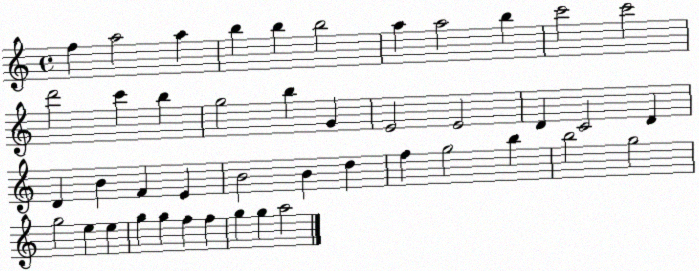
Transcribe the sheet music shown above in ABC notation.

X:1
T:
M:C
L:1/8
K:C
f2 a4 a2 | b2 b2 b4 | a2 a4 b2 | c'4 c'4 |
d'4 c'2 b2 | g4 b2 G2 | E4 E4 | D2 C4 D2 |
D2 B2 F2 E2 | B4 B2 d2 | f2 g4 b2 | b4 g4 |
g4 e2 e2 | g2 g2 f2 f2 | g2 g2 a4 |]